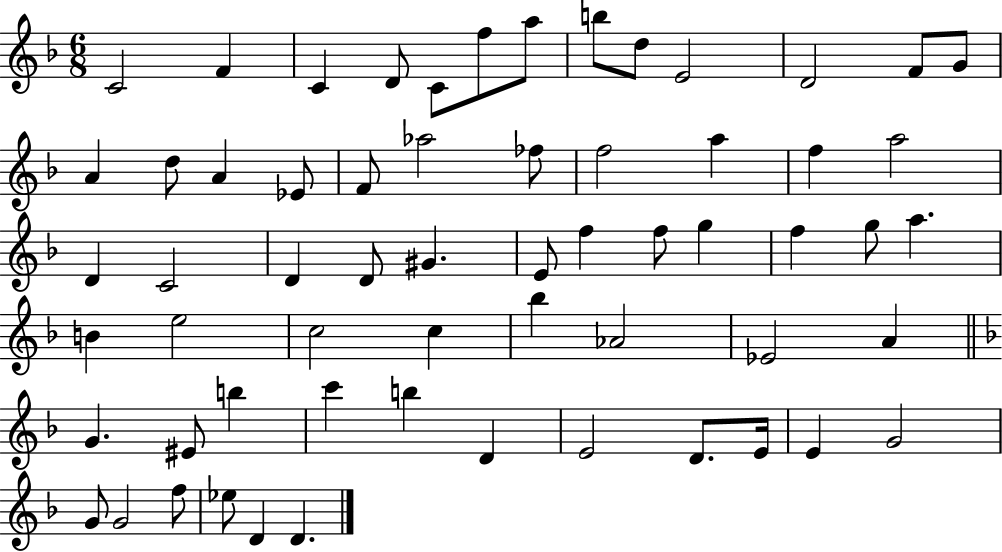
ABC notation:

X:1
T:
M:6/8
L:1/8
K:F
C4 F2 | C2 D C f a | =b d E4 | D4 F G |
A2 d A2 _E | F _a4 _f | f4 a2 | f2 a4 |
D2 C4 | D2 D ^G3 | E f2 f g2 | f2 g a3 |
=B2 e4 | c4 c2 | b2 _A4 | _E4 A2 ||
K:F
G3 ^E =b2 | c'2 =b2 D2 | E4 D3/2 E/2 | E2 G4 |
G G4 f | _e D2 D3 |]